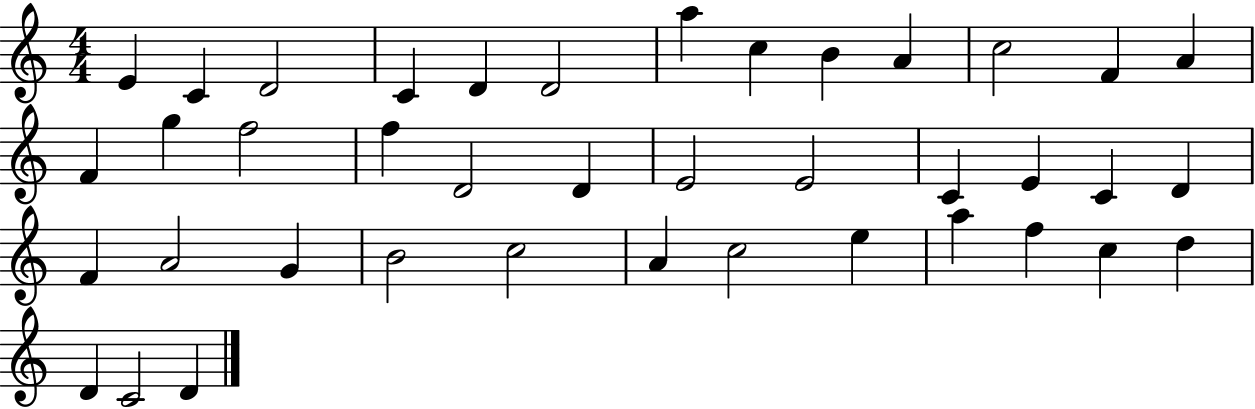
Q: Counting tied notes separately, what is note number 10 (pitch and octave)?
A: A4